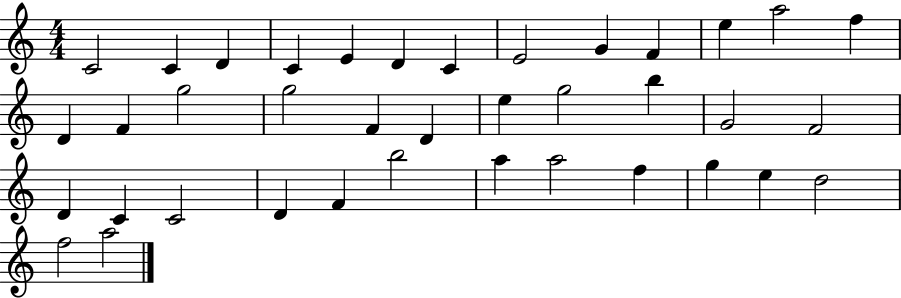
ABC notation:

X:1
T:
M:4/4
L:1/8
K:C
C4 C2 D2 | C2 E2 D2 C2 | E4 G2 F2 | e2 a4 f2 |
D2 F2 g4 | g4 F2 D2 | e2 g4 b2 | G4 F4 |
D2 C2 C4 | D2 F2 b4 | a2 a4 f2 | g2 e2 d4 |
f4 a4 |]